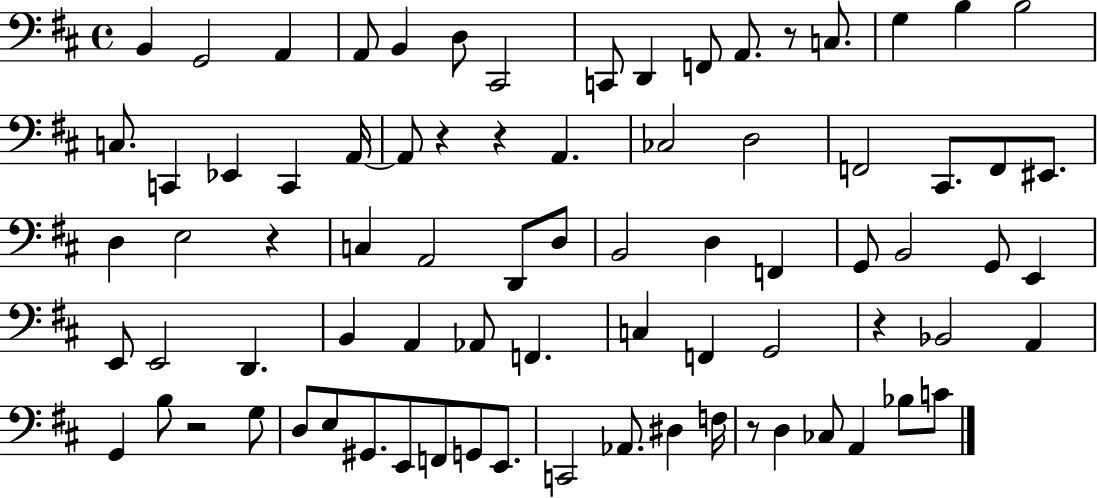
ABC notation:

X:1
T:
M:C
L:1/8
K:D clef=bass
B,,2 G,,4 A,,2 | A,, B,,2 D, C,,4 | =C,, D,,2 =F,, A,,3/2 z =C,3/2 | G,2 B,2 B,4 |
=C,3/2 =C,,2 _E,,2 =C,,2 A,,/2- | A,, z2 z2 A,,3 | _C,4 D,4 | =F,,4 C,,3/2 =F,, ^E,,3/2 |
D,2 E,4 z2 | =C,2 A,,4 D,, D, | B,,4 D,2 =F,,2 | G,, B,,4 G,, E,,2 |
E,, E,,4 D,,3 | B,,2 A,,2 _A,, =F,,3 | =C,2 =F,,2 G,,4 | z2 _B,,4 A,,2 |
G,,2 B, z4 G, | D, E, ^G,,3/2 E,, =F,, =G,, E,,3/2 | =C,,4 _A,,3/2 ^D,2 =F,/2 | z D,2 _C, A,,2 _B, =C |]